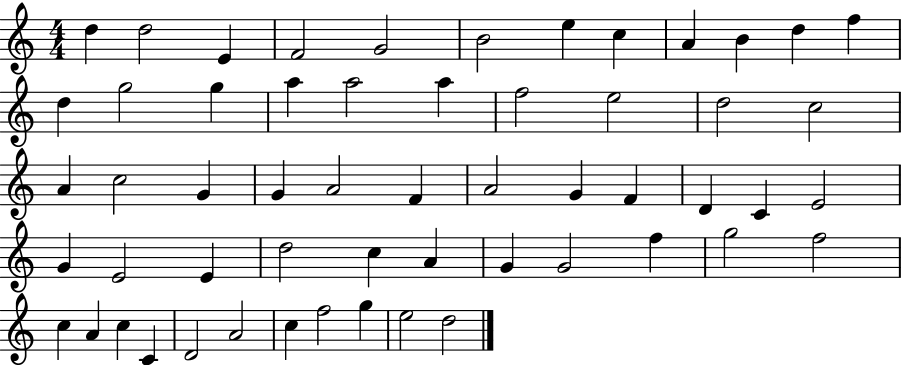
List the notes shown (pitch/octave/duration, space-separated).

D5/q D5/h E4/q F4/h G4/h B4/h E5/q C5/q A4/q B4/q D5/q F5/q D5/q G5/h G5/q A5/q A5/h A5/q F5/h E5/h D5/h C5/h A4/q C5/h G4/q G4/q A4/h F4/q A4/h G4/q F4/q D4/q C4/q E4/h G4/q E4/h E4/q D5/h C5/q A4/q G4/q G4/h F5/q G5/h F5/h C5/q A4/q C5/q C4/q D4/h A4/h C5/q F5/h G5/q E5/h D5/h